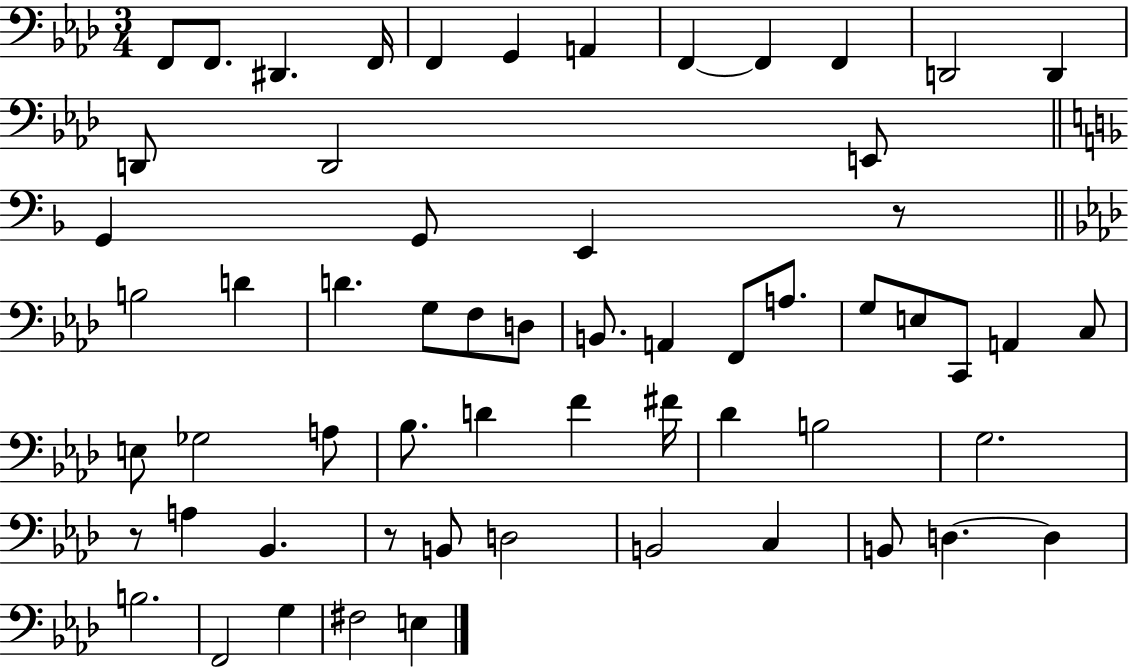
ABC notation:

X:1
T:
M:3/4
L:1/8
K:Ab clef=bass
F,, F,,3/2 ^D,,3 F,,/2 | F,,2 G,,2 =A,,2 | F,,2- F,,2 F,,2 | =D,,4 =D,,2 |
=D,, =D,,4 =E,, ||
K:F clef=bass
G,,2 G,, E,,2 z ||
K:Fm clef=bass
=B,4 =D2 | =D3 G, F, =D, | =B,,3/2 =A,,2 F,, =A,3/2 | G, =E, C,, =A,,2 C, |
=E, _G,4 =A, | B,3/2 =D2 F2 ^F/2 | D2 =B,4 | G,6 |
z =A,2 B,,3 | z =B,, =D,4 | =B,,4 C,2 | =B,, =D,3- =D,2 |
=B,6 | F,,4 G,2 | ^F,4 =E,2 |]